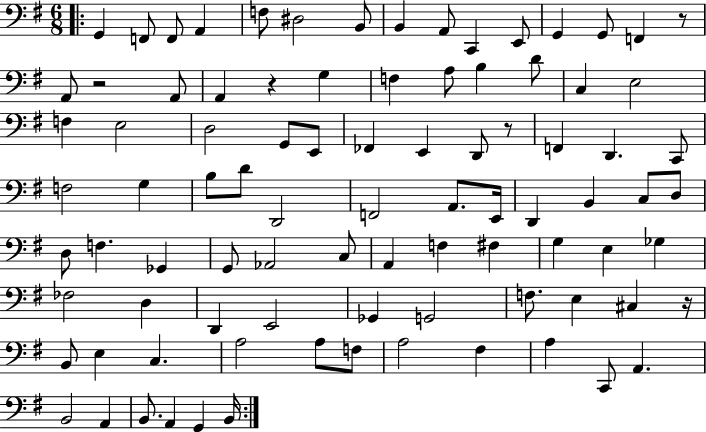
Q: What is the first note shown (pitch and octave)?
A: G2